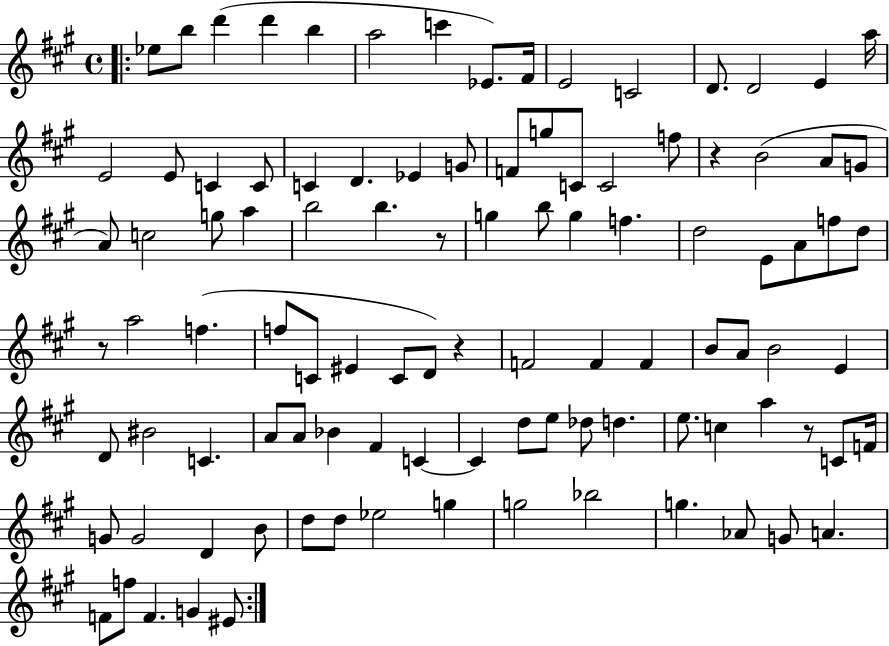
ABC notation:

X:1
T:
M:C
L:1/8
K:A
|: _e b (d'2 d'2 b2 | a4 =c'2 _E3/2) F/2 | E4 =C4 | D3/2 D4 E2 a/2 |
E4 E =C2 =C | =C2 D3 _E2 =G | =F =g =C =C4 =f | z2 (B4 A =G |
A) =c4 =g a2 | b4 b3 z | =g2 b =g2 =f3 | d4 E A =f d |
z a4 (=f3 | =f =C ^E2 =C D) z2 | =F4 =F2 =F2 | B A B4 E2 |
D ^B4 =C3 | A A _B2 F2 =C2- | =C2 d e _d =d3 | e3/2 =c2 a2 z =C =F/2 |
=G =G4 D2 B | d d _e4 =g2 | =g4 _b4 | =g3 _A =G =A3 |
=F =f =F3 =G2 ^E :|